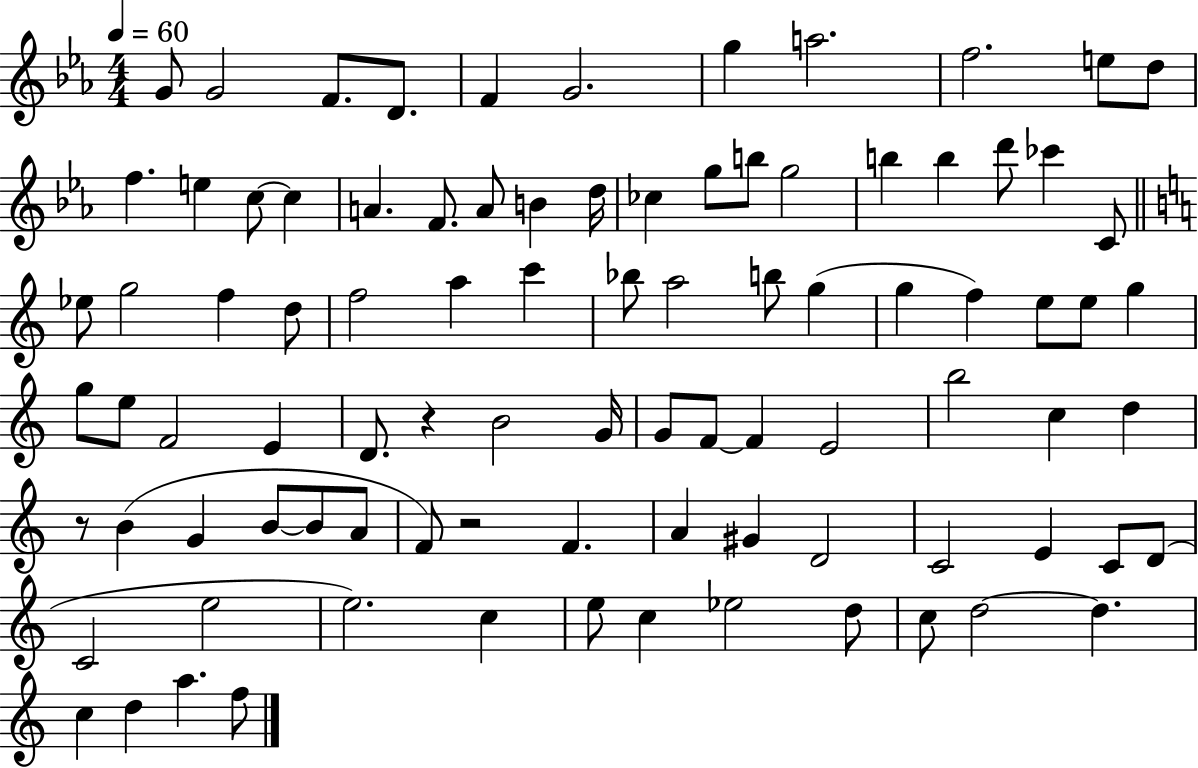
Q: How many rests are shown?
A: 3